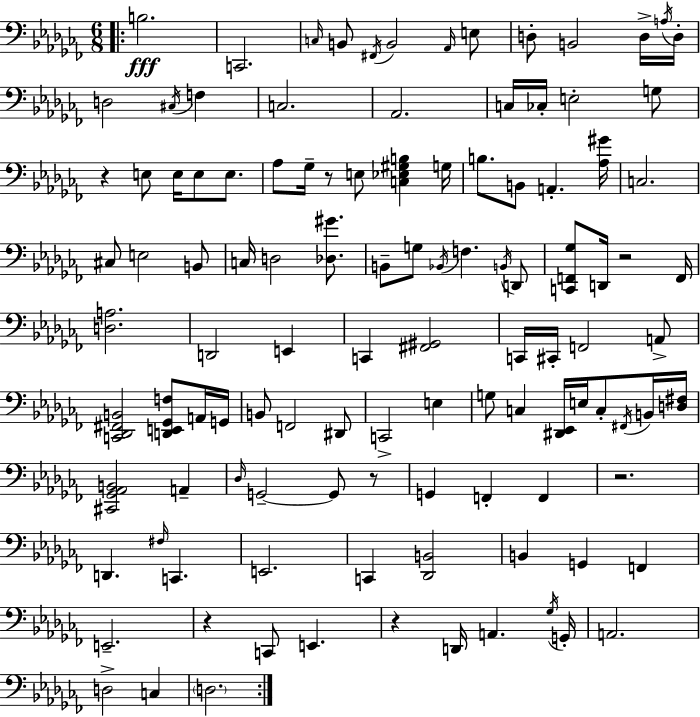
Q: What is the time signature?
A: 6/8